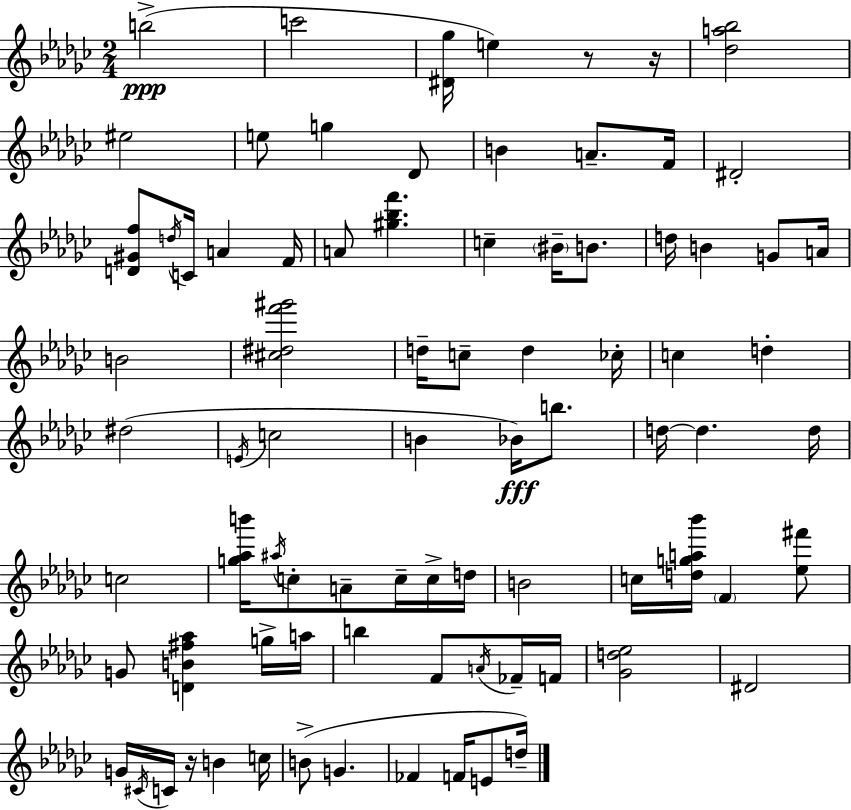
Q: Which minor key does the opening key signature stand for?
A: Eb minor